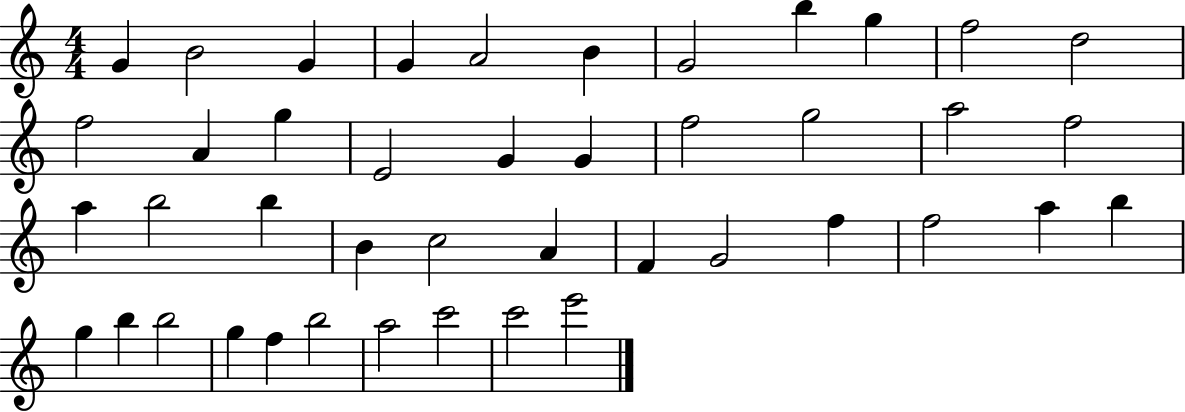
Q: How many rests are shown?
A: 0